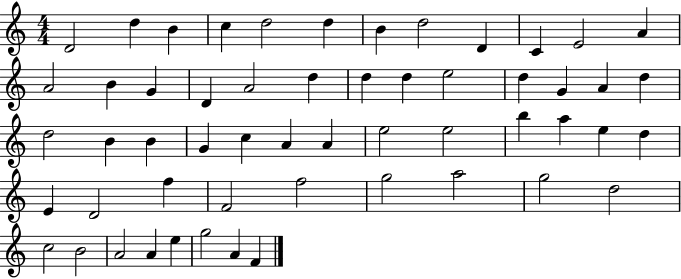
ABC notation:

X:1
T:
M:4/4
L:1/8
K:C
D4 d2 B2 | c2 d4 d2 | B2 d4 D2 | C2 E4 A2 |
A4 B2 G2 | D2 A4 d2 | d2 d2 e4 | d2 G2 A2 d2 |
d4 B2 B2 | G2 c2 A2 A2 | e4 e4 | b2 a2 e2 d2 |
E2 D4 f2 | F4 f4 | g4 a4 | g4 d4 |
c4 B4 | A4 A2 e2 | g4 A2 F2 |]